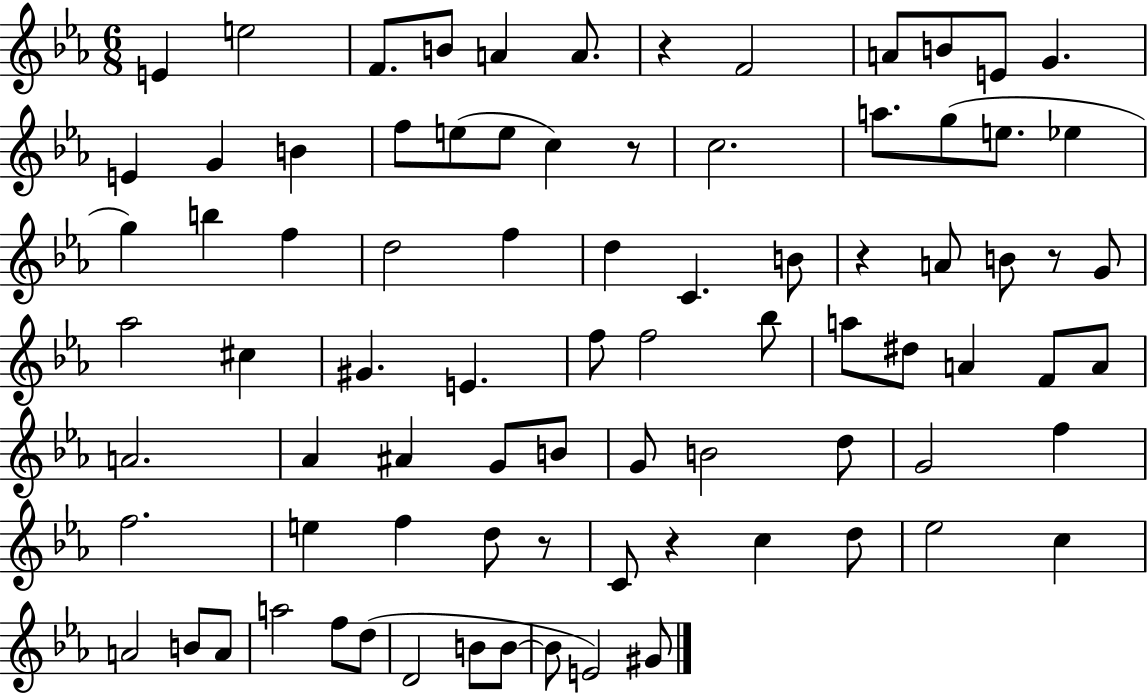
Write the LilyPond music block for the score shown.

{
  \clef treble
  \numericTimeSignature
  \time 6/8
  \key ees \major
  e'4 e''2 | f'8. b'8 a'4 a'8. | r4 f'2 | a'8 b'8 e'8 g'4. | \break e'4 g'4 b'4 | f''8 e''8( e''8 c''4) r8 | c''2. | a''8. g''8( e''8. ees''4 | \break g''4) b''4 f''4 | d''2 f''4 | d''4 c'4. b'8 | r4 a'8 b'8 r8 g'8 | \break aes''2 cis''4 | gis'4. e'4. | f''8 f''2 bes''8 | a''8 dis''8 a'4 f'8 a'8 | \break a'2. | aes'4 ais'4 g'8 b'8 | g'8 b'2 d''8 | g'2 f''4 | \break f''2. | e''4 f''4 d''8 r8 | c'8 r4 c''4 d''8 | ees''2 c''4 | \break a'2 b'8 a'8 | a''2 f''8 d''8( | d'2 b'8 b'8~ | b'8 e'2) gis'8 | \break \bar "|."
}